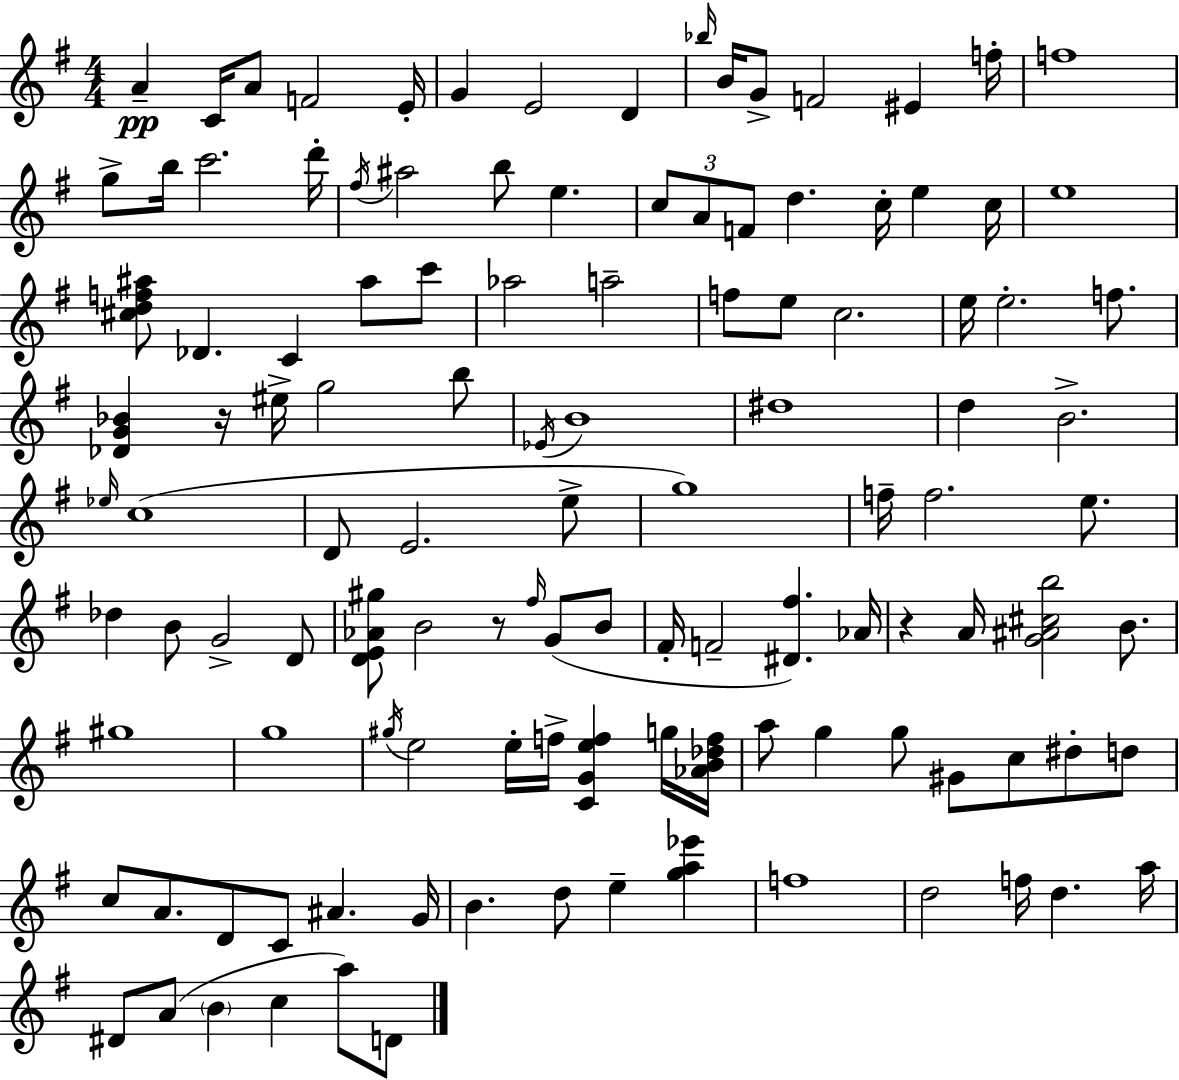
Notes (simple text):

A4/q C4/s A4/e F4/h E4/s G4/q E4/h D4/q {Bb5/s} B4/s G4/e F4/h E#4/q F5/s F5/w G5/e B5/s C6/h. D6/s {F#5/s} A#5/h B5/e E5/q. 3(C5/e A4/e F4/e) D5/q. C5/s E5/q C5/s E5/w [C#5,D5,F5,A#5]/e Db4/q. C4/q A#5/e C6/e Ab5/h A5/h F5/e E5/e C5/h. E5/s E5/h. F5/e. [Db4,G4,Bb4]/q R/s E#5/s G5/h B5/e {Eb4/s} B4/w D#5/w D5/q B4/h. {Eb5/s} C5/w D4/e E4/h. E5/e G5/w F5/s F5/h. E5/e. Db5/q B4/e G4/h D4/e [D4,E4,Ab4,G#5]/e B4/h R/e {F#5/s} G4/e B4/e F#4/s F4/h [D#4,F#5]/q. Ab4/s R/q A4/s [G4,A#4,C#5,B5]/h B4/e. G#5/w G5/w {G#5/s} E5/h E5/s F5/s [C4,G4,E5,F5]/q G5/s [Ab4,B4,Db5,F5]/s A5/e G5/q G5/e G#4/e C5/e D#5/e D5/e C5/e A4/e. D4/e C4/e A#4/q. G4/s B4/q. D5/e E5/q [G5,A5,Eb6]/q F5/w D5/h F5/s D5/q. A5/s D#4/e A4/e B4/q C5/q A5/e D4/e